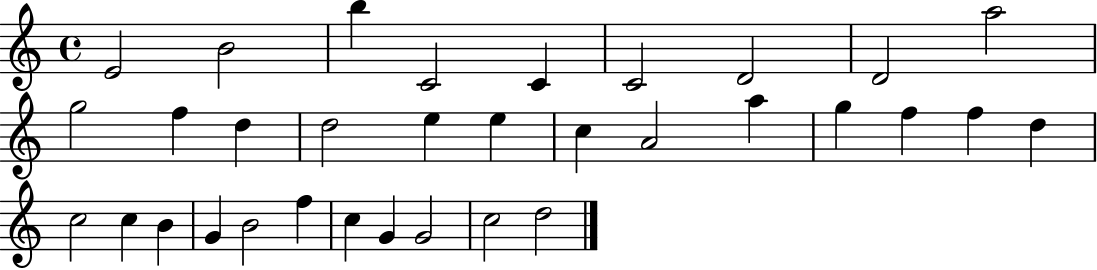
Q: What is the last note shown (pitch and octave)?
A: D5